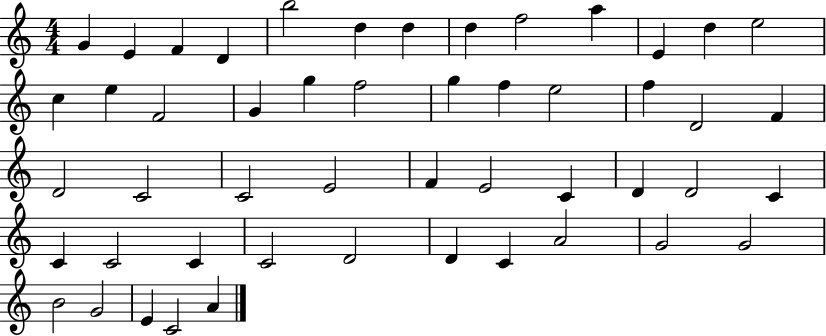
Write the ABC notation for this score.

X:1
T:
M:4/4
L:1/8
K:C
G2 E2 F2 D2 | b4 d2 d2 | d2 f4 a2 | E2 d2 e4 |
c2 e2 F4 | G2 g2 f4 | g2 f2 e4 | f2 D4 F2 |
D4 C4 | C4 E4 | F2 E4 C2 | D2 D4 C2 |
C2 C4 C2 | C4 D4 | D2 C2 A4 | G4 G4 |
B4 G4 | E2 C4 A2 |]